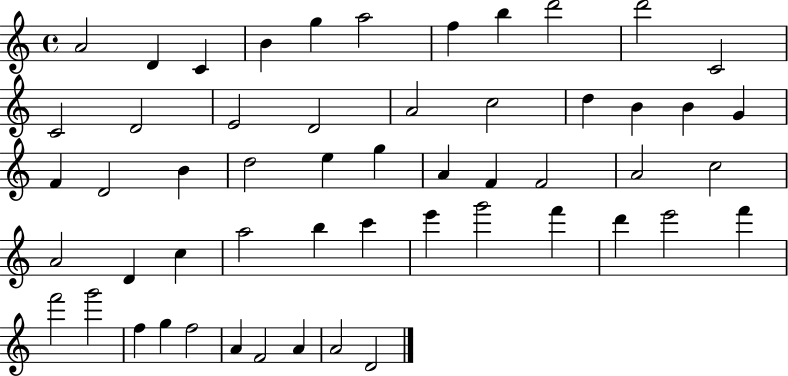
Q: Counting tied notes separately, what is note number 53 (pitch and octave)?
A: A4